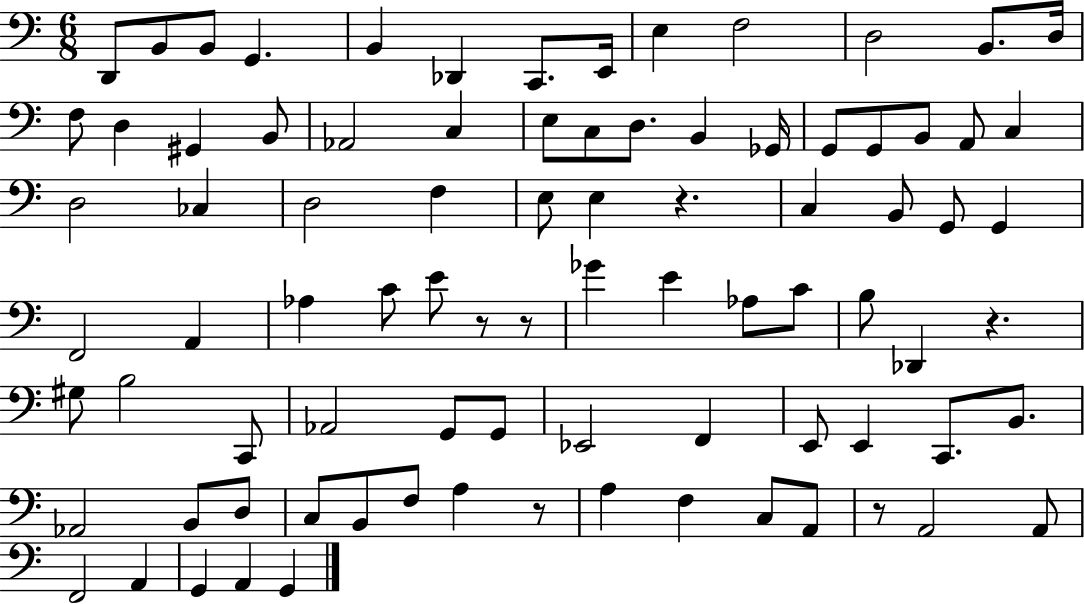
X:1
T:
M:6/8
L:1/8
K:C clef=bass
D,, B,, B,, G,,3 | B,,2 _D,,2 C,,3/2 E,,/2 | E,2 F,4 | D,4 B,,3/2 D,/2 |
F, D,2 ^G,,2 B,, | _A,,4 C,2 | E, C, D,3/2 B,,2 _G,,/2 | G,, G,, B,, A,, C,2 |
D,4 _C,2 | D,4 F,2 | E, E,2 z3 | C,2 B,, G,, G,,2 |
F,,4 A,,2 | _A,2 C E z z | _G2 E2 _A, C | B, _D,,2 z3 |
^G, B,4 C,, | _A,,4 G,, G,, | _E,,4 F,,2 | E,, E,,2 C,,3/2 B,,3/2 |
_A,,4 B,, D, | C, B,, F, A,2 z | A,2 F,2 C, A,, | z A,,4 A,, |
F,,4 A,,2 | G,,2 A,,2 G,,2 |]